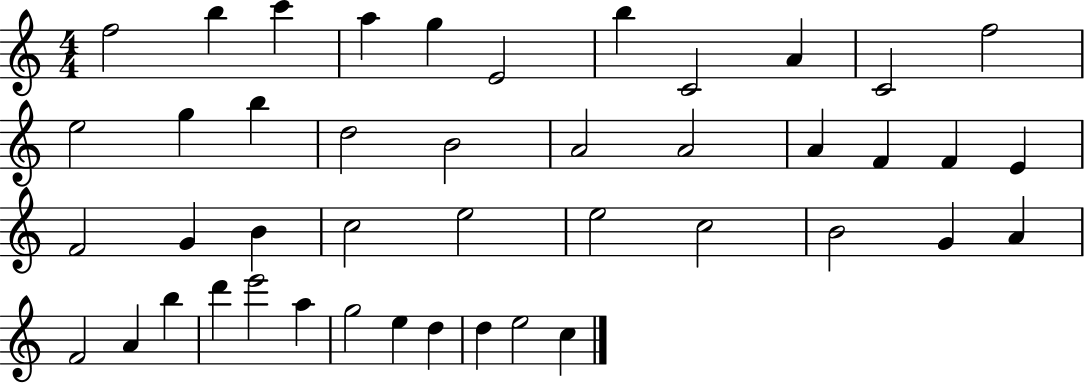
{
  \clef treble
  \numericTimeSignature
  \time 4/4
  \key c \major
  f''2 b''4 c'''4 | a''4 g''4 e'2 | b''4 c'2 a'4 | c'2 f''2 | \break e''2 g''4 b''4 | d''2 b'2 | a'2 a'2 | a'4 f'4 f'4 e'4 | \break f'2 g'4 b'4 | c''2 e''2 | e''2 c''2 | b'2 g'4 a'4 | \break f'2 a'4 b''4 | d'''4 e'''2 a''4 | g''2 e''4 d''4 | d''4 e''2 c''4 | \break \bar "|."
}